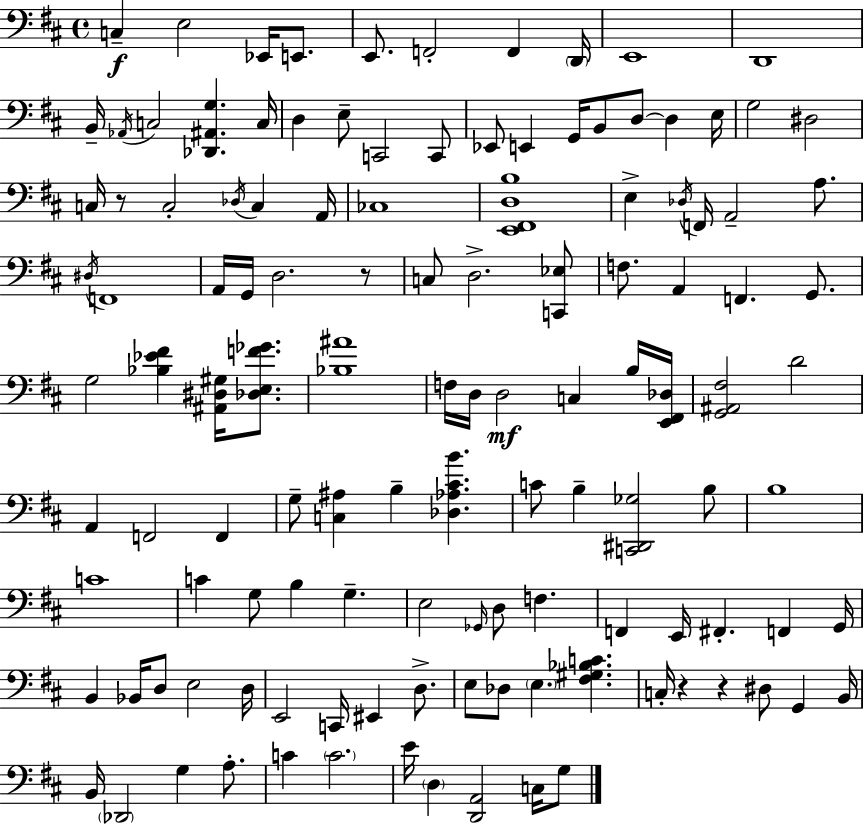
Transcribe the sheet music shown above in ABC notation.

X:1
T:
M:C
L:1/8
K:D clef=bass
!f!!tenuto!=C,2 E,4 _E,,/2 =E,,3/2 | E,,3/2 .=F,,4 =F,,2 D,,/2 | E,,8 | D,,8 |
!tenuto!B,,/2 {/_A,,/2} =C,4 [_D,,^A,,G,]3 =C,/2 | D,2 !tenuto!E, =C,,4 =C,, | _E,, =E,,2 G,,/2 B,, D,- D,2 =E,/2 | G,4 ^D,4 |
=C,/2 z .=C,4 {/_D,/2} =C,2 A,,/2 | _C,8 | [E,,F,,D,B,]8 | !accent!E,2 {/_D,/2} =F,,/2 !tenuto!A,,4 A,3/2 |
{/^D,/2} =F,,8 | A,,/2 G,,/2 D,6 z | =C, !accent!D,6 [=C,,_E,] | =F,3/2 A,,2 =F,,3 G,,3/2 |
G,4 [_B,_EF]2 [^A,,^D,^G,]/2 [_D,=E,=F_G]3/2 | [_B,^A]8 | =F,/2 D,/2 !mf!D,4 =C,2 B,/2 [E,,^F,,_D,]/2 | [G,,^A,,F,]4 D4 |
A,,2 =F,,4 =F,,2 | !tenuto!G, [=C,^A,]2 !tenuto!B,2 [_D,_A,^CB]3 | =C !tenuto!B,2 [=C,,^D,,_G,]4 B, | B,8 |
=C8 | =C2 G, B,2 !tenuto!G,3 | E,4 {_G,,/2} D, =F,3 | =F,,2 E,,/2 .^F,,3 =F,,2 G,,/2 |
B,,2 _B,,/2 D, E,4 D,/2 | E,,4 =C,,/2 ^E,,2 !accent!D,3/2 | E, _D, E,3 [F,^G,_B,=C]3 | .=C,/2 z2 z2 ^D, G,,2 B,,/2 |
B,,/2 _D,,4 G,2 .A,3/2 | =C2 =C6 | E/2 D,2 [D,,A,,]4 =C,/2 G, |]